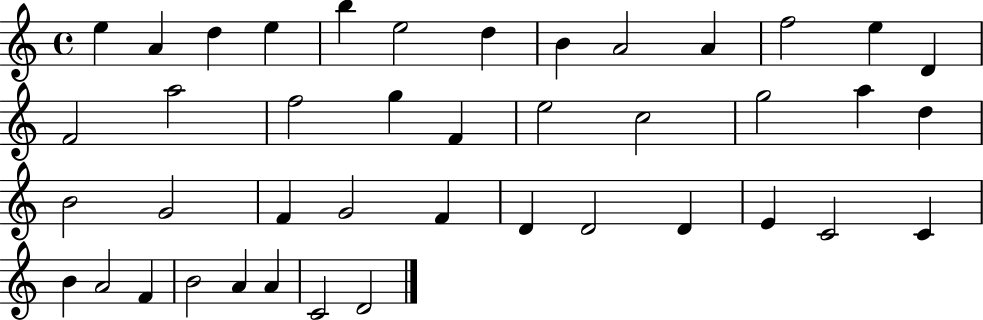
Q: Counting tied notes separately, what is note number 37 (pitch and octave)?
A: F4